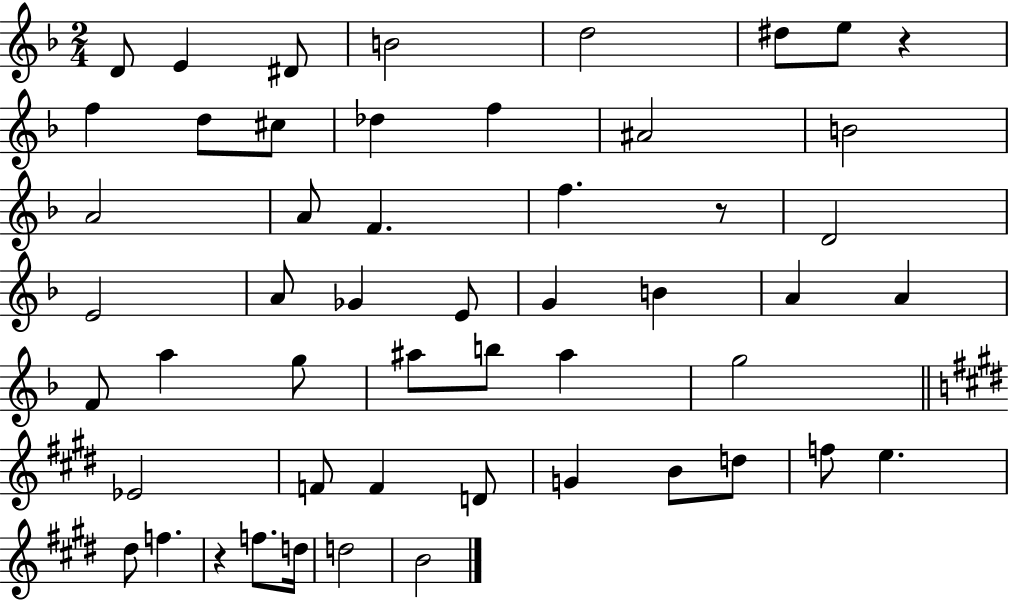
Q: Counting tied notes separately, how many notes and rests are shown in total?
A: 52